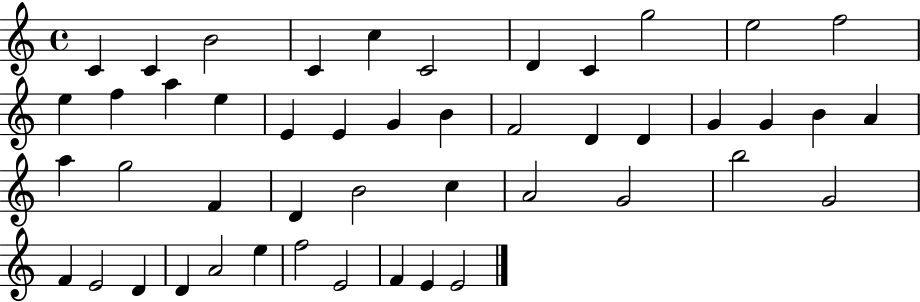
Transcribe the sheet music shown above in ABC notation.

X:1
T:
M:C
L:1/8
K:C
C2 C2 B4 | C2 c2 C4 | D2 C2 g4 | e4 f4 |
e2 f2 a2 e2 | E2 E2 G2 B2 | F4 D2 D2 | G2 G2 B2 A2 |
a2 g4 F2 | D2 B4 c2 | A4 G4 | b4 G4 |
F2 E4 D2 | D2 A4 e2 | f4 E4 | F2 E2 E4 |]